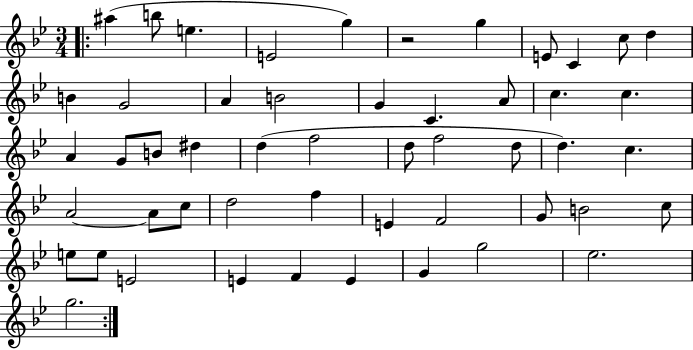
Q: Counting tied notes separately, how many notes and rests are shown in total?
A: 51